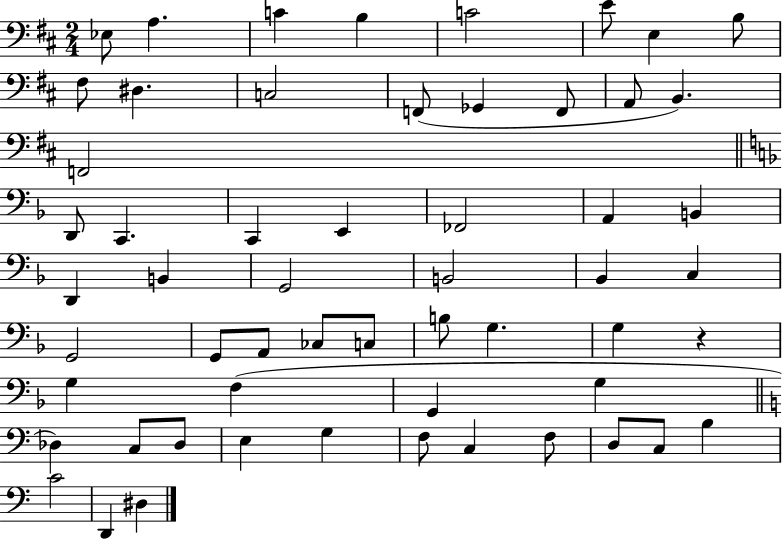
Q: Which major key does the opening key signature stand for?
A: D major